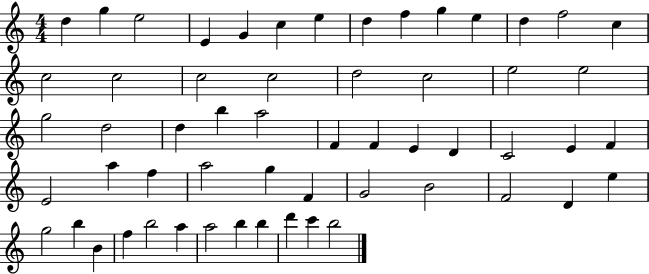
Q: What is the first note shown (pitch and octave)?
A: D5